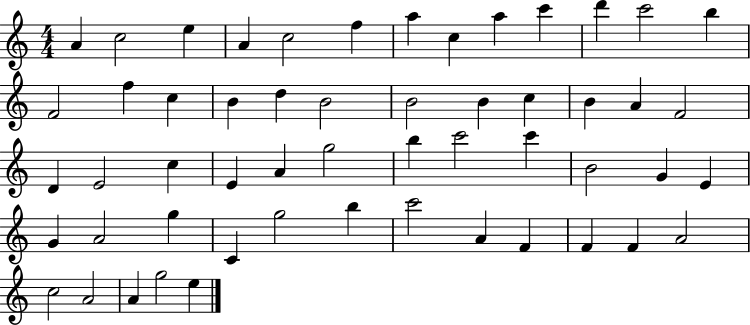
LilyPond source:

{
  \clef treble
  \numericTimeSignature
  \time 4/4
  \key c \major
  a'4 c''2 e''4 | a'4 c''2 f''4 | a''4 c''4 a''4 c'''4 | d'''4 c'''2 b''4 | \break f'2 f''4 c''4 | b'4 d''4 b'2 | b'2 b'4 c''4 | b'4 a'4 f'2 | \break d'4 e'2 c''4 | e'4 a'4 g''2 | b''4 c'''2 c'''4 | b'2 g'4 e'4 | \break g'4 a'2 g''4 | c'4 g''2 b''4 | c'''2 a'4 f'4 | f'4 f'4 a'2 | \break c''2 a'2 | a'4 g''2 e''4 | \bar "|."
}